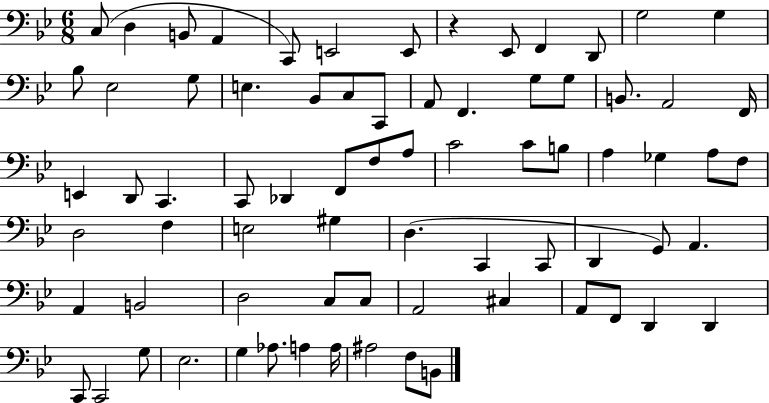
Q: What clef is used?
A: bass